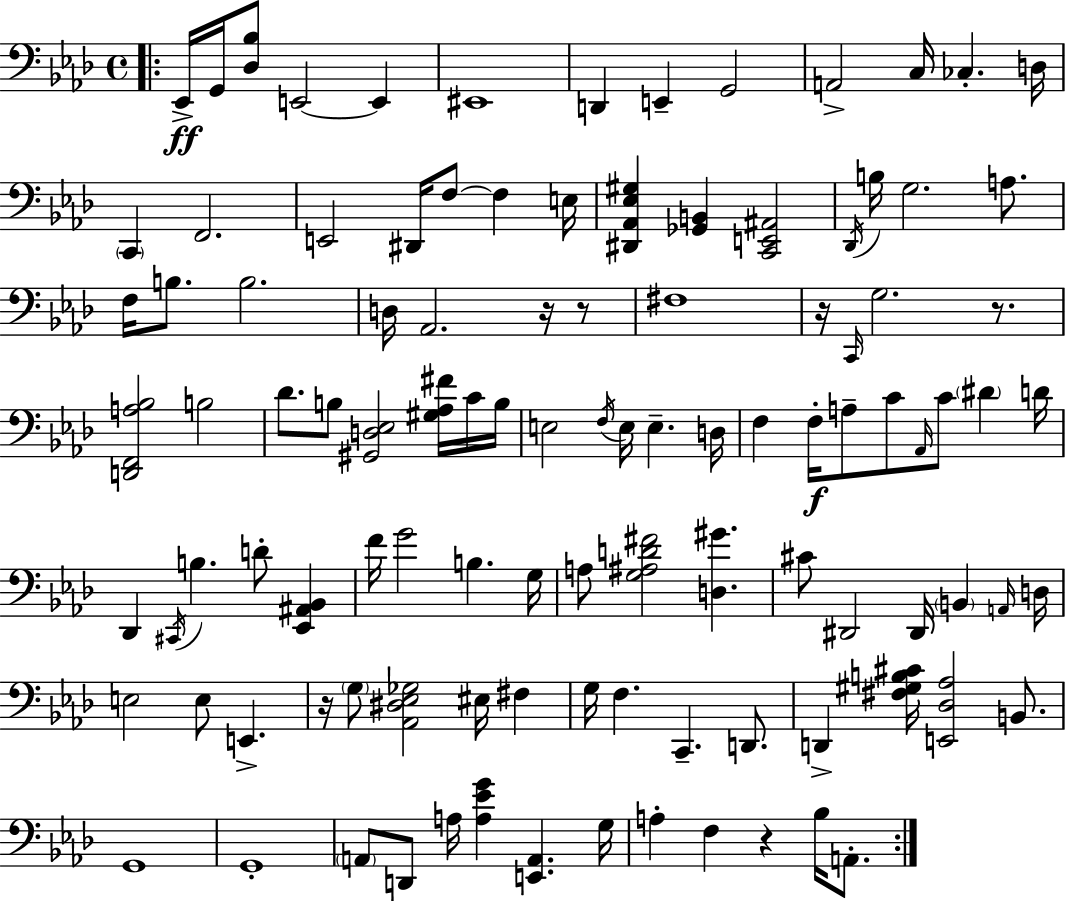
{
  \clef bass
  \time 4/4
  \defaultTimeSignature
  \key aes \major
  \repeat volta 2 { \bar ".|:" ees,16->\ff g,16 <des bes>8 e,2~ e,4 | eis,1 | d,4 e,4-- g,2 | a,2-> c16 ces4.-. d16 | \break \parenthesize c,4 f,2. | e,2 dis,16 f8~ f4 e16 | <dis, aes, ees gis>4 <ges, b,>4 <c, e, ais,>2 | \acciaccatura { des,16 } b16 g2. a8. | \break f16 b8. b2. | d16 aes,2. r16 r8 | fis1 | r16 \grace { c,16 } g2. r8. | \break <d, f, a bes>2 b2 | des'8. b8 <gis, d ees>2 <gis aes fis'>16 c'16 b16 | e2 \acciaccatura { f16 } e16 e4.-- d16 | f4 f16-.\f a8-- c'8 \grace { aes,16 } c'8 \parenthesize dis'4 d'16 | \break des,4 \acciaccatura { cis,16 } b4. d'8-. <ees, ais, bes,>4 | f'16 g'2 b4. g16 | a8 <g ais d' fis'>2 <d gis'>4. | cis'8 dis,2 dis,16 \parenthesize b,4 \grace { a,16 } d16 | \break e2 e8 e,4.-> | r16 \parenthesize g8 <aes, dis ees ges>2 eis16 fis4 | g16 f4. c,4.-- d,8. | d,4-> <fis gis b cis'>16 <e, des aes>2 b,8. | \break g,1 | g,1-. | \parenthesize a,8 d,8 a16 <a ees' g'>4 <e, a,>4. g16 | a4-. f4 r4 bes16 a,8.-. | \break }
}